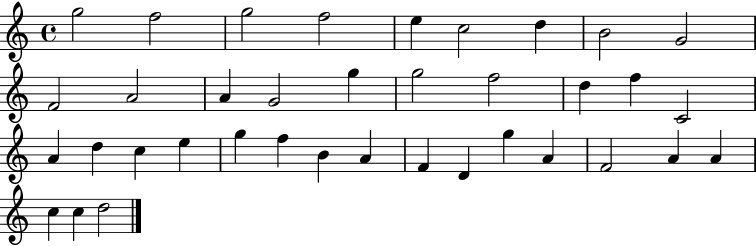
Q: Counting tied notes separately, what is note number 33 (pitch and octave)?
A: A4